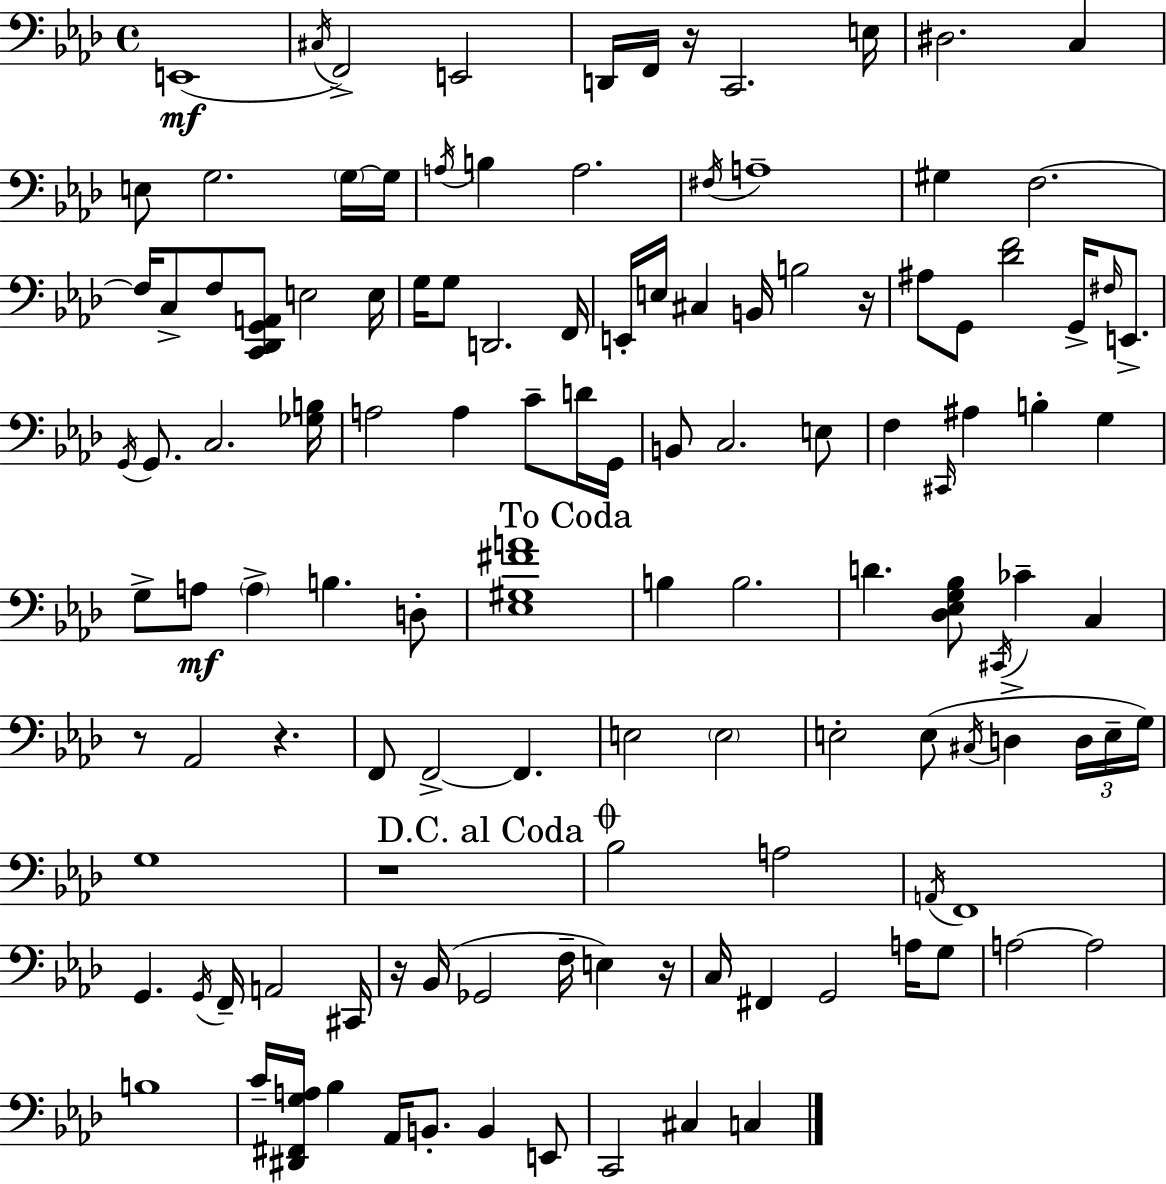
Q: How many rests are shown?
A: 7